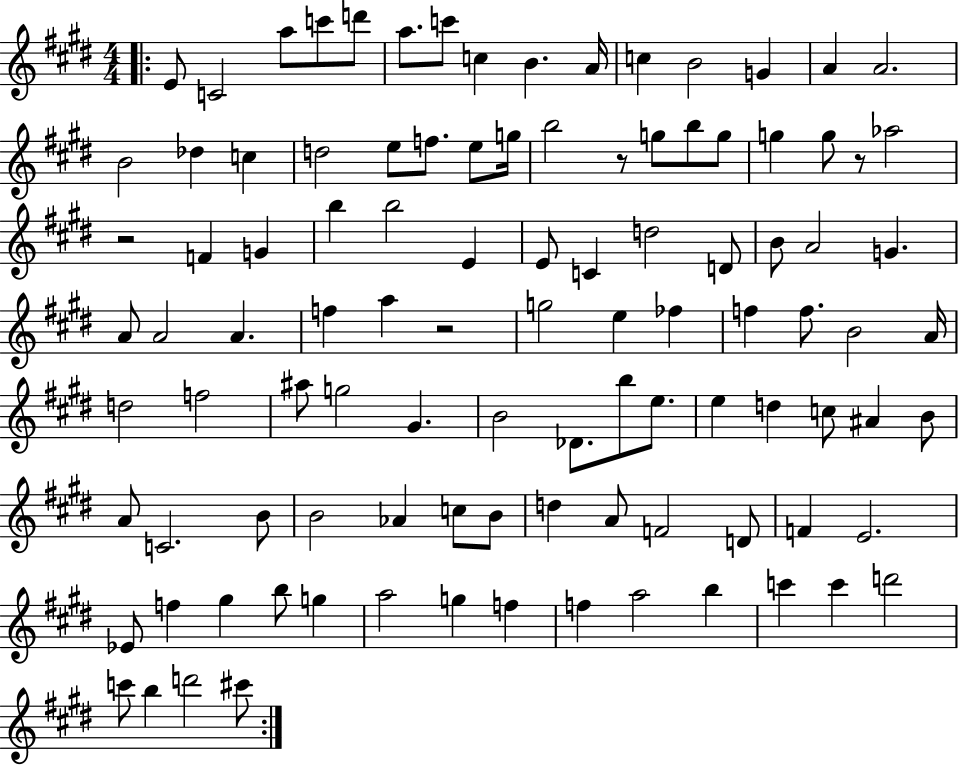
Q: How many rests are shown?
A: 4